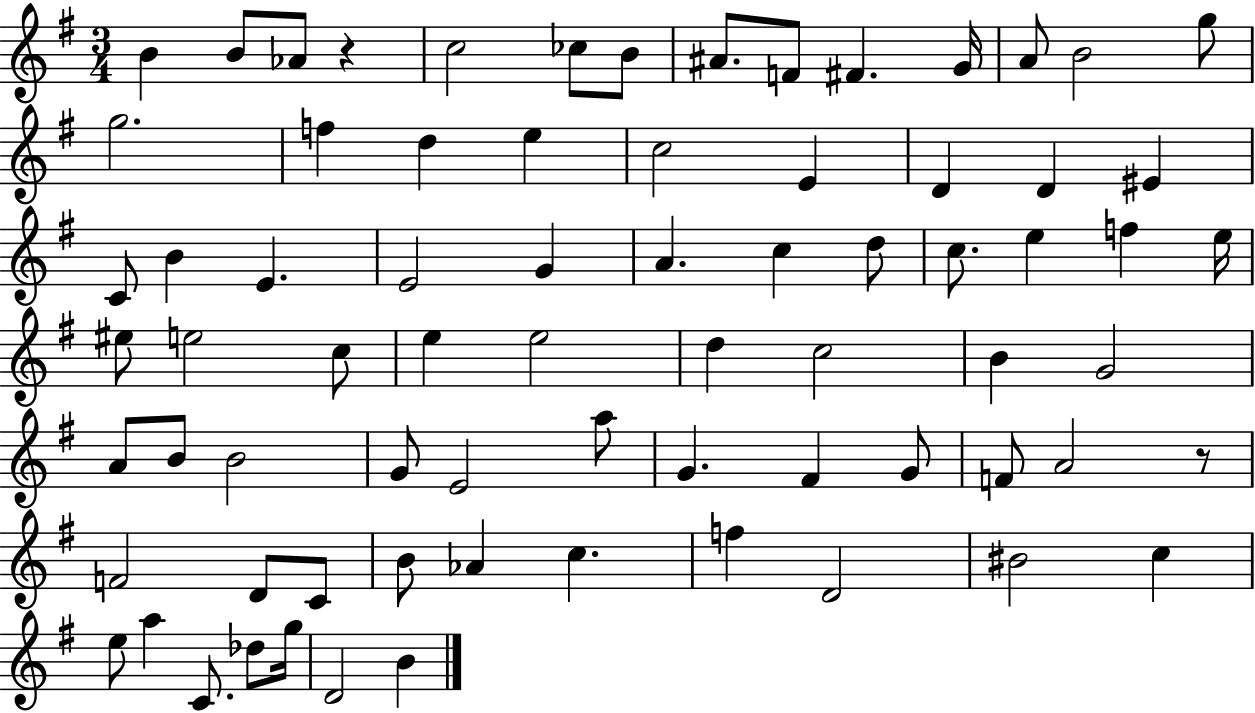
B4/q B4/e Ab4/e R/q C5/h Cb5/e B4/e A#4/e. F4/e F#4/q. G4/s A4/e B4/h G5/e G5/h. F5/q D5/q E5/q C5/h E4/q D4/q D4/q E#4/q C4/e B4/q E4/q. E4/h G4/q A4/q. C5/q D5/e C5/e. E5/q F5/q E5/s E#5/e E5/h C5/e E5/q E5/h D5/q C5/h B4/q G4/h A4/e B4/e B4/h G4/e E4/h A5/e G4/q. F#4/q G4/e F4/e A4/h R/e F4/h D4/e C4/e B4/e Ab4/q C5/q. F5/q D4/h B#4/h C5/q E5/e A5/q C4/e. Db5/e G5/s D4/h B4/q